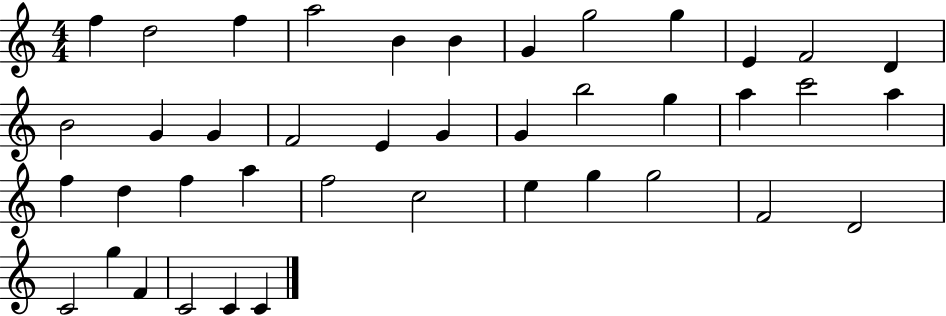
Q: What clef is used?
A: treble